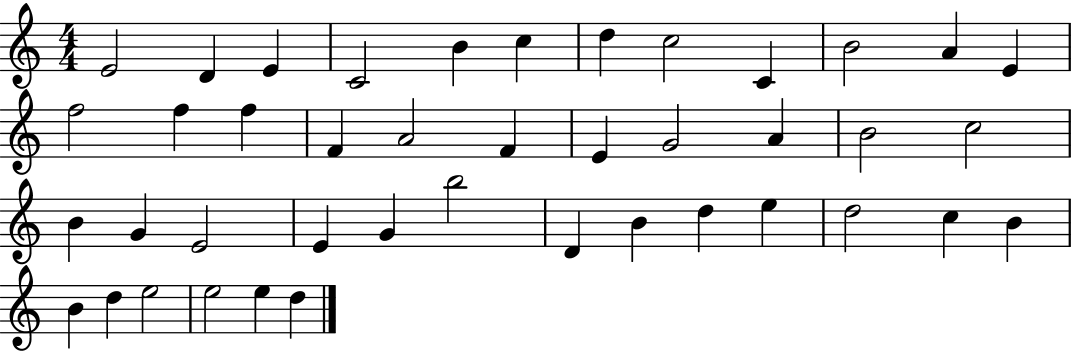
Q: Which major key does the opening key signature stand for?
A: C major